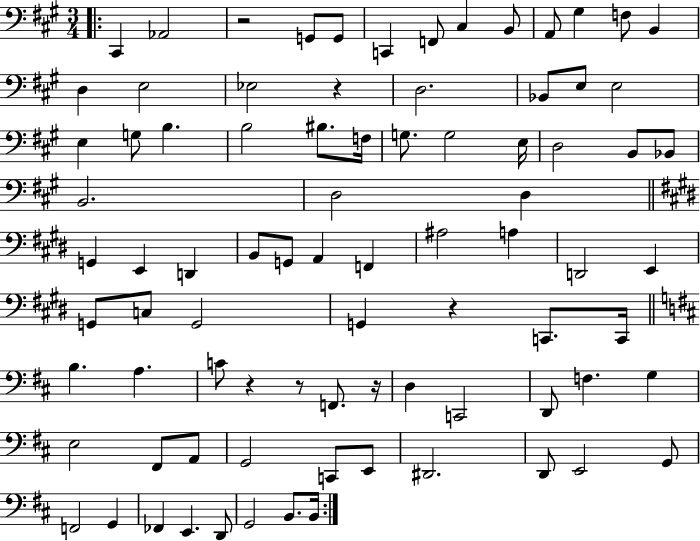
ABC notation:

X:1
T:
M:3/4
L:1/8
K:A clef=bass
|: C,,2 _A,,4 | z4 =G,, =G,, | =C,,2 =F,, ^C,2 B,, | A,, G,2 =F, B,,2 |
D,2 E,4 | _E,4 z2 | D,6 | _B,, E, E,4 |
E,2 =G, B,3 | B,4 ^B,3/2 =F,/2 | =G,3/2 =G,4 E,/2 | D,4 B,, _B,, |
B,,6 | D,4 D,2 ||
K:E clef=bass
=G,,2 E,,2 =D,,2 | B,, =G,, A,,2 =F,,2 | ^A,4 =A,2 | =D,,4 E,,2 |
=G,, =C, =G,,4 | =G,,2 z2 =C,,3/2 =C,,/2 ||
K:D clef=bass
B,3 A,3 | =C z2 z =F,,3/2 z/2 | D,2 =C,,4 | D,, =F,3 G,2 |
E,4 F,, A,, | G,,4 =C,, E,, | ^D,,6 | D,, E,,4 G,, |
=F,,4 G,,2 | _F,,2 E,,3 D,, | G,,4 B,,3/2 B,,/2 :|